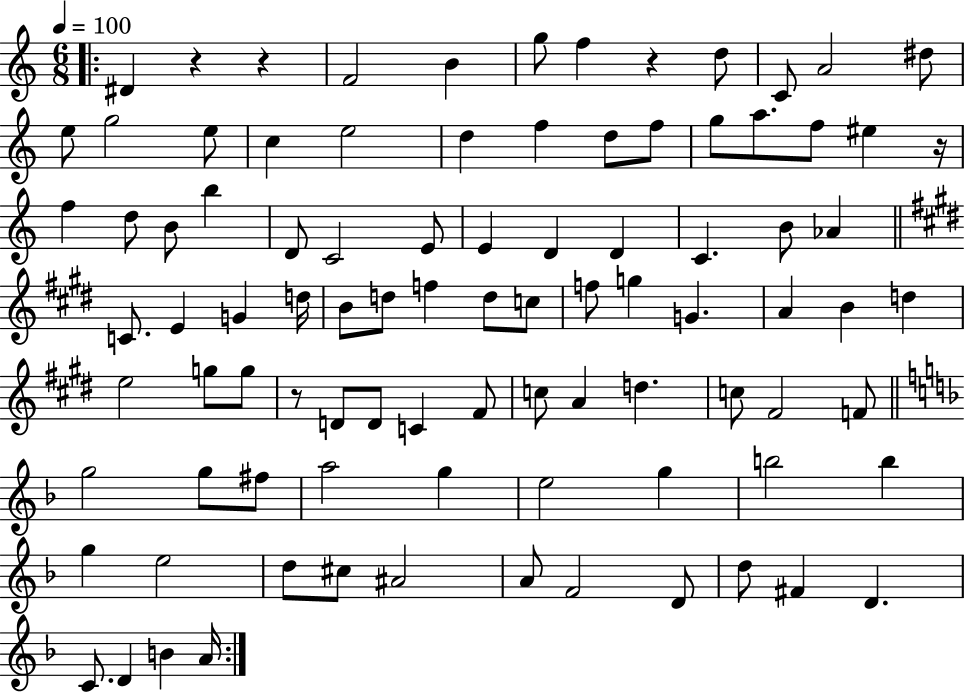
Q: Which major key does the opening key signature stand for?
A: C major